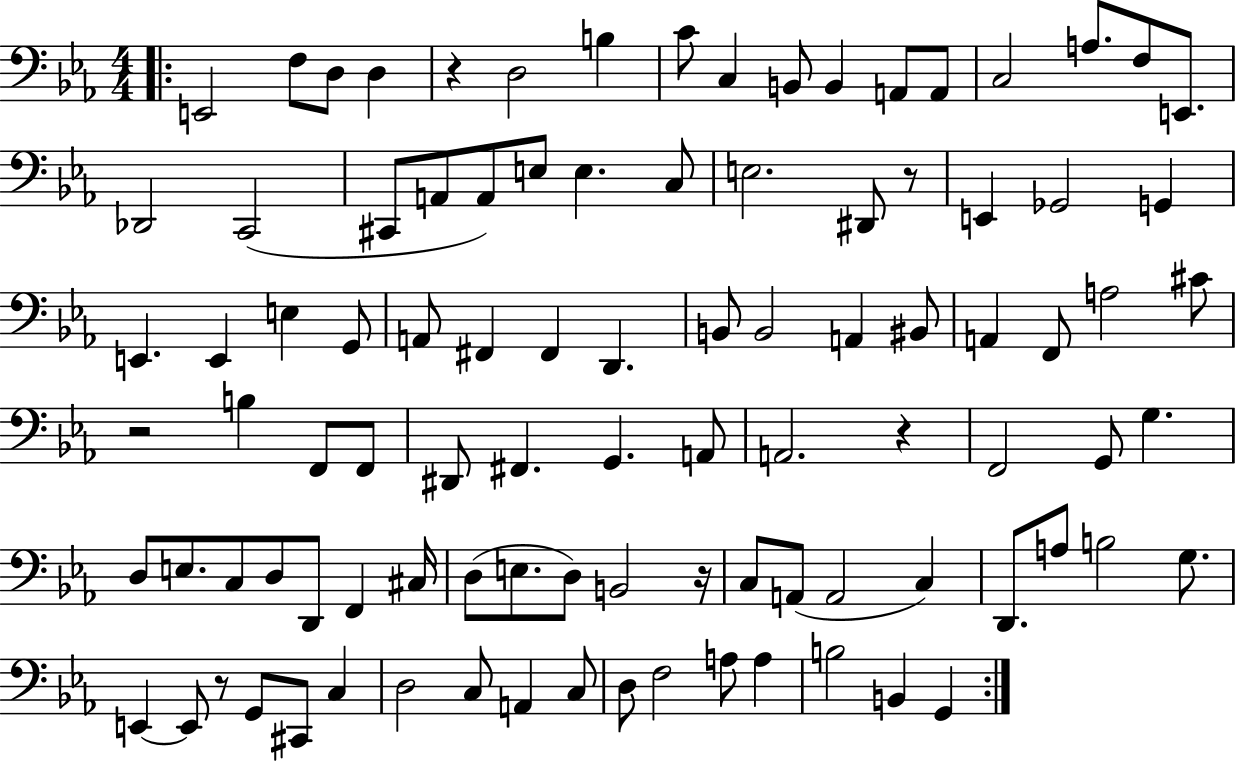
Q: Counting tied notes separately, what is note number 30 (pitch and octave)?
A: E2